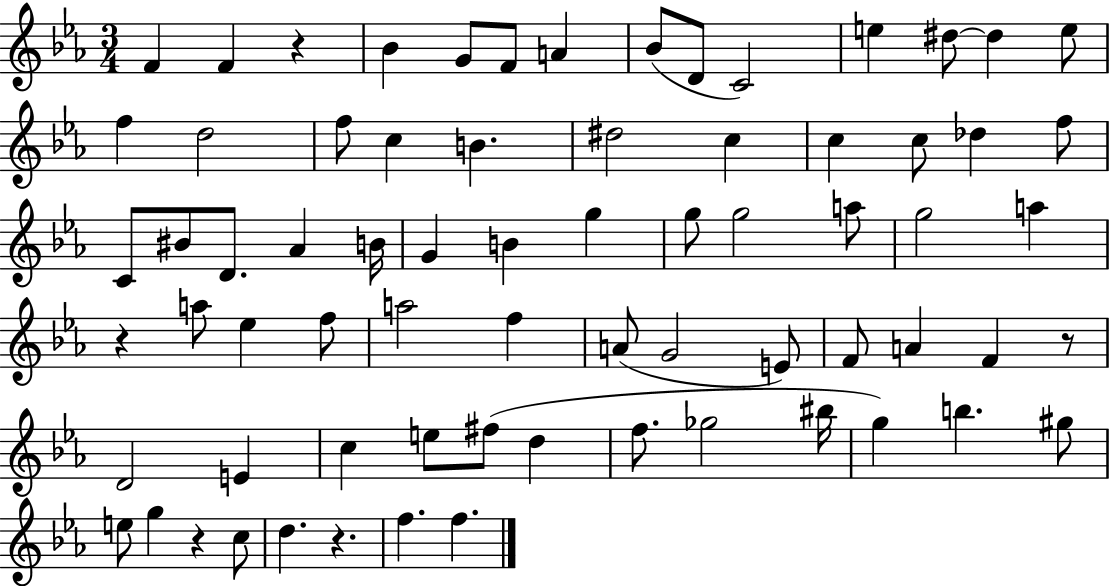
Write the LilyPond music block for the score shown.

{
  \clef treble
  \numericTimeSignature
  \time 3/4
  \key ees \major
  f'4 f'4 r4 | bes'4 g'8 f'8 a'4 | bes'8( d'8 c'2) | e''4 dis''8~ dis''4 e''8 | \break f''4 d''2 | f''8 c''4 b'4. | dis''2 c''4 | c''4 c''8 des''4 f''8 | \break c'8 bis'8 d'8. aes'4 b'16 | g'4 b'4 g''4 | g''8 g''2 a''8 | g''2 a''4 | \break r4 a''8 ees''4 f''8 | a''2 f''4 | a'8( g'2 e'8) | f'8 a'4 f'4 r8 | \break d'2 e'4 | c''4 e''8 fis''8( d''4 | f''8. ges''2 bis''16 | g''4) b''4. gis''8 | \break e''8 g''4 r4 c''8 | d''4. r4. | f''4. f''4. | \bar "|."
}